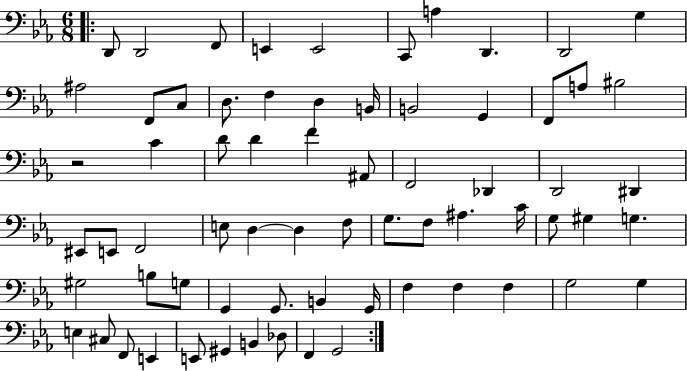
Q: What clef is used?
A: bass